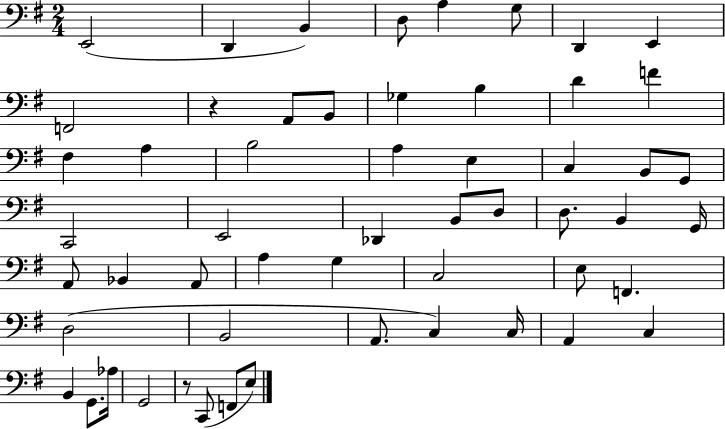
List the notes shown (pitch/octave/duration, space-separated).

E2/h D2/q B2/q D3/e A3/q G3/e D2/q E2/q F2/h R/q A2/e B2/e Gb3/q B3/q D4/q F4/q F#3/q A3/q B3/h A3/q E3/q C3/q B2/e G2/e C2/h E2/h Db2/q B2/e D3/e D3/e. B2/q G2/s A2/e Bb2/q A2/e A3/q G3/q C3/h E3/e F2/q. D3/h B2/h A2/e. C3/q C3/s A2/q C3/q B2/q G2/e. Ab3/s G2/h R/e C2/e F2/e E3/e